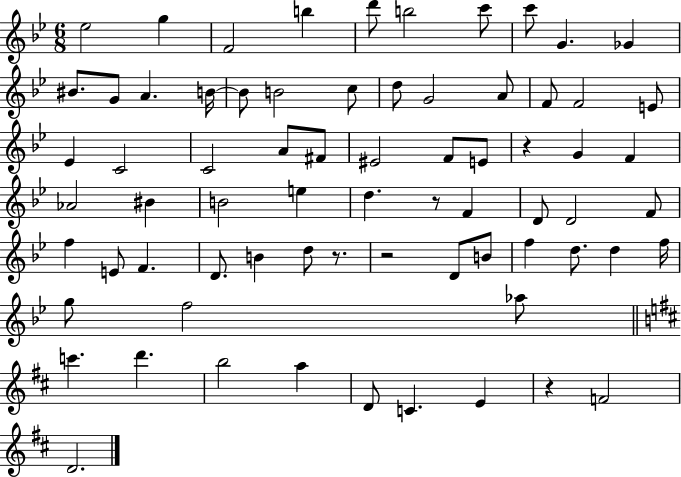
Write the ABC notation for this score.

X:1
T:
M:6/8
L:1/8
K:Bb
e4 g2 | F4 =b2 | d' =b4 c' | c' G3 _G2 |
^B3/2 G A3 =B/2- | =B =B4 c | d G4 A | F F4 =E |
E2 C4 | C4 A ^F | ^E4 F =E | z2 G2 F2 |
_A4 ^B2 | =B4 =e2 | d3 z F2 | D D4 F |
f2 =E F3 | D3/2 =B2 d z3/2 | z4 D =B | f2 d3/2 d2 f/2 |
g f4 _a ||
K:Bm
=c'3 d'3 | b4 a2 | D =C3 E2 | z2 =F4 |
D6 |]